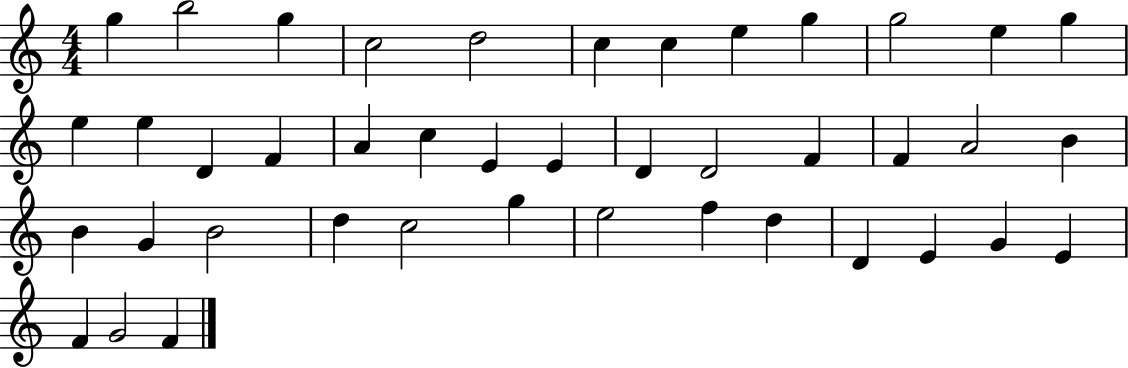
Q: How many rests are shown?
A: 0